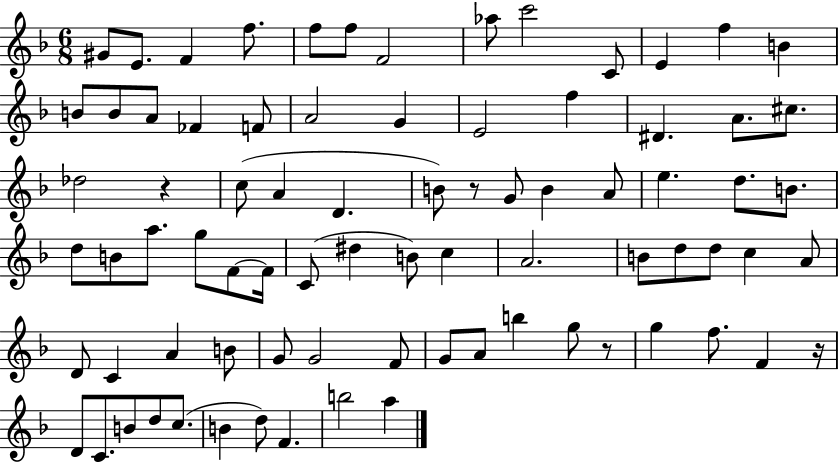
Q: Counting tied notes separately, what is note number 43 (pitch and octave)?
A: C4